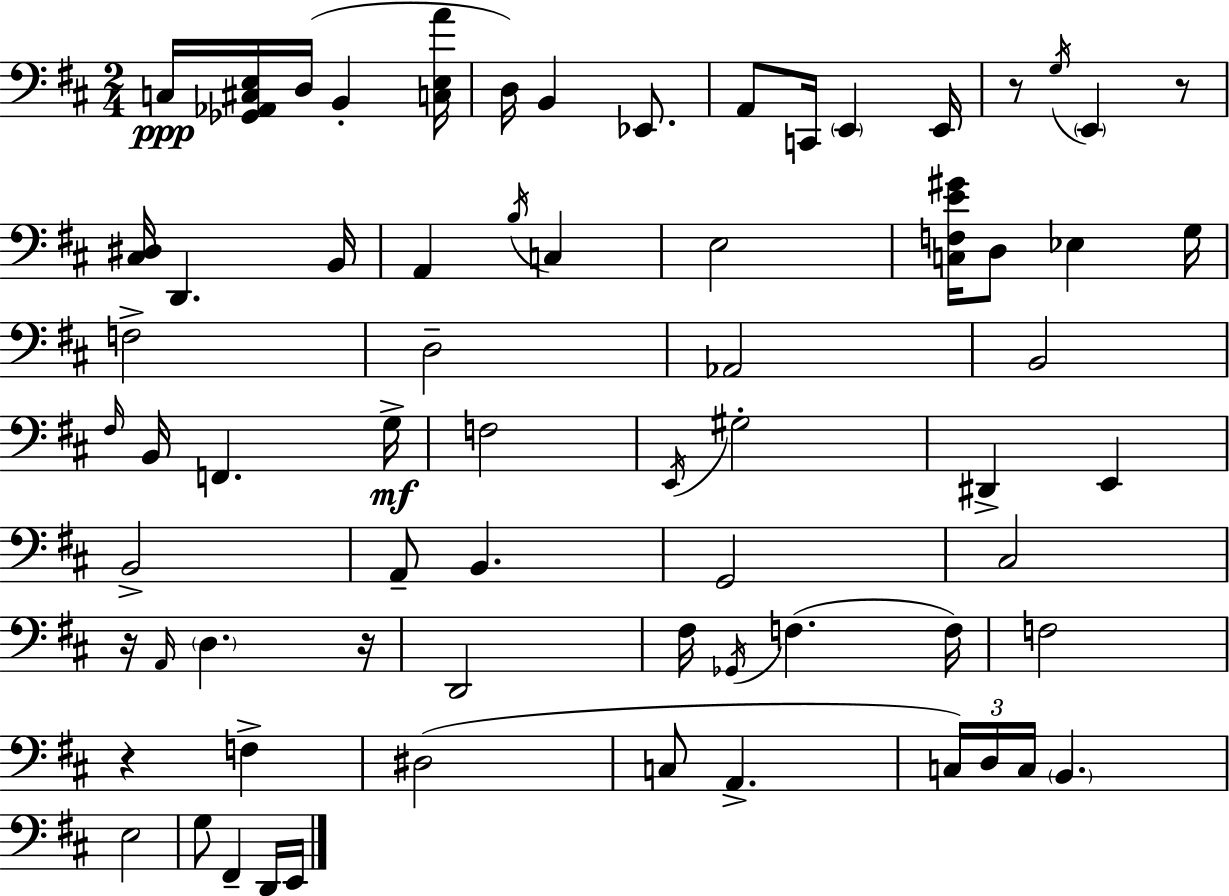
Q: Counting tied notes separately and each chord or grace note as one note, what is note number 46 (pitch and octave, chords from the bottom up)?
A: D2